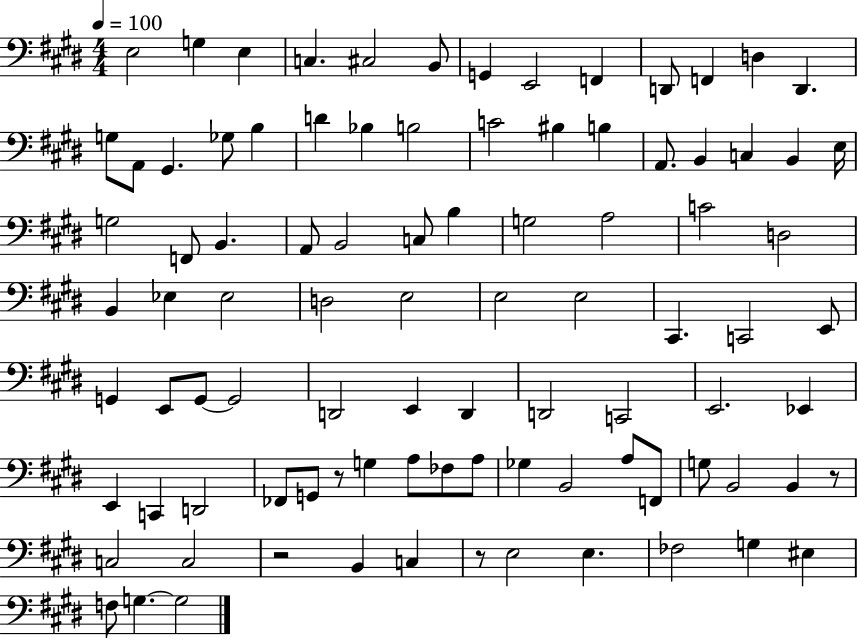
{
  \clef bass
  \numericTimeSignature
  \time 4/4
  \key e \major
  \tempo 4 = 100
  e2 g4 e4 | c4. cis2 b,8 | g,4 e,2 f,4 | d,8 f,4 d4 d,4. | \break g8 a,8 gis,4. ges8 b4 | d'4 bes4 b2 | c'2 bis4 b4 | a,8. b,4 c4 b,4 e16 | \break g2 f,8 b,4. | a,8 b,2 c8 b4 | g2 a2 | c'2 d2 | \break b,4 ees4 ees2 | d2 e2 | e2 e2 | cis,4. c,2 e,8 | \break g,4 e,8 g,8~ g,2 | d,2 e,4 d,4 | d,2 c,2 | e,2. ees,4 | \break e,4 c,4 d,2 | fes,8 g,8 r8 g4 a8 fes8 a8 | ges4 b,2 a8 f,8 | g8 b,2 b,4 r8 | \break c2 c2 | r2 b,4 c4 | r8 e2 e4. | fes2 g4 eis4 | \break f8 g4.~ g2 | \bar "|."
}